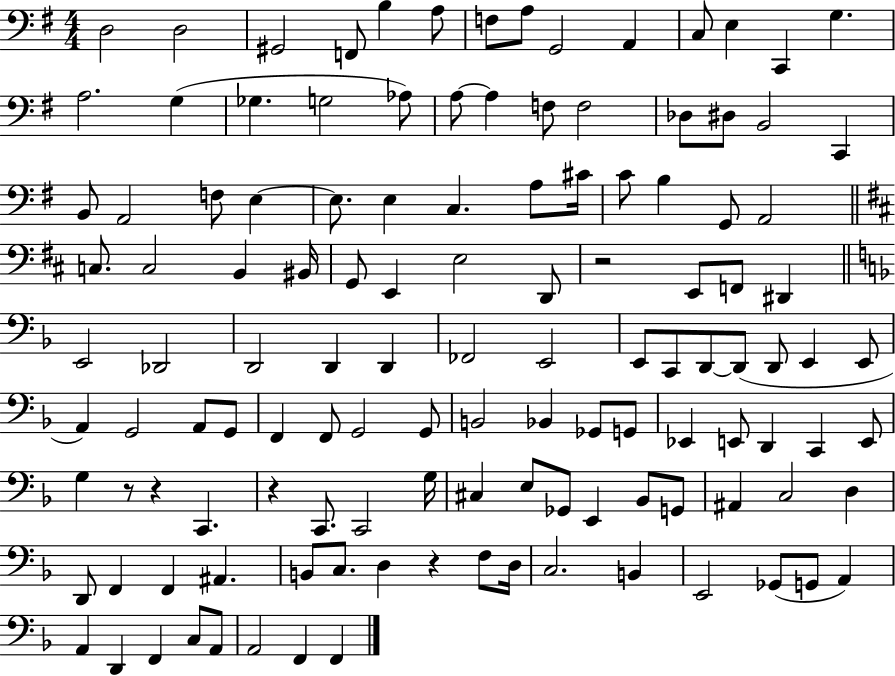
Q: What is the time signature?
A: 4/4